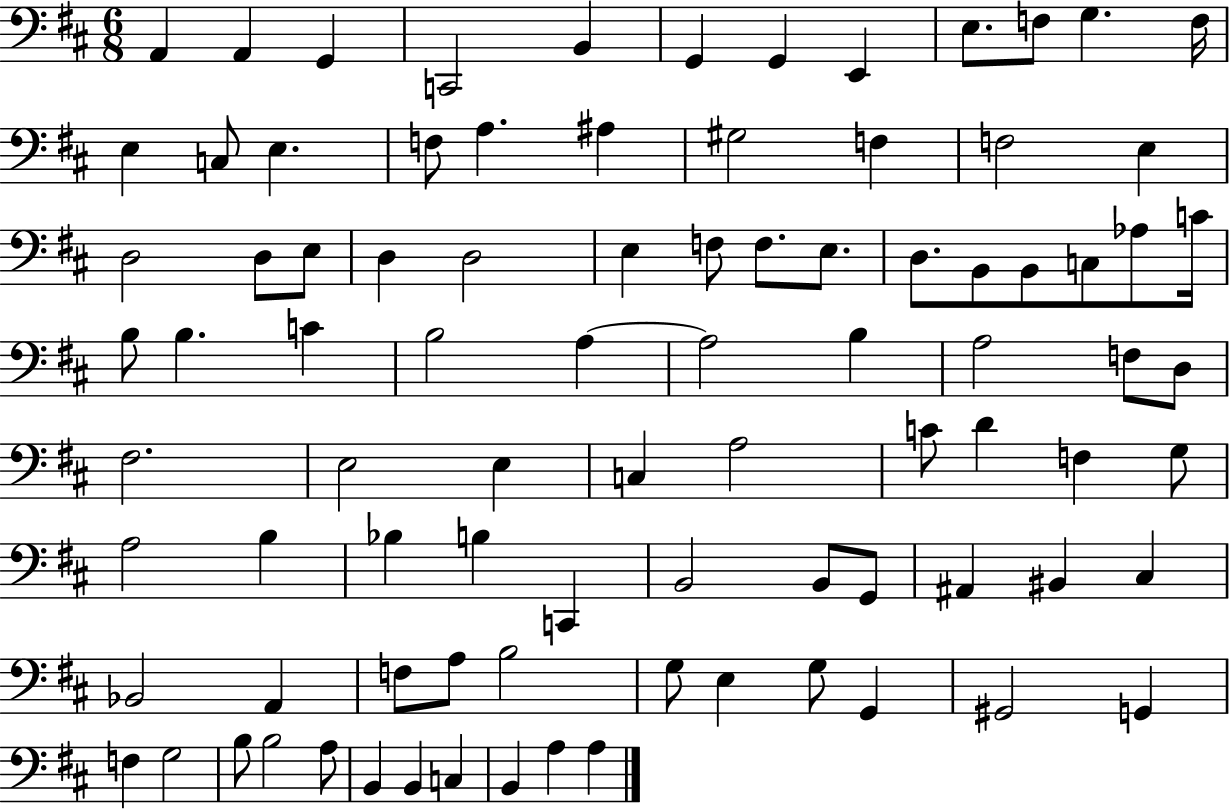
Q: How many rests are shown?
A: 0